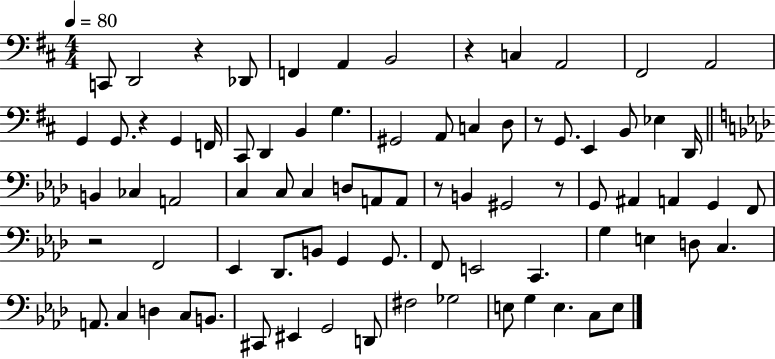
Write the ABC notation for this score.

X:1
T:
M:4/4
L:1/8
Q:1/4=80
K:D clef=bass
=C,, D,,4 z2 _D,, | =F,,2 A,,2 B,,4 | z2 =C,2 A,,4 | F,,4 A,,4 |
G,,2 G,,3/2 z2 G,,2 =F,,/2 | C,, D,,2 B,,2 G,3 | ^G,,4 A,, =C,2 D, | z G,,3/2 E,,2 B,, _E,2 D,,/2 ||
K:Ab clef=bass
=B,,2 _C,2 =A,,4 | C,2 C, C,2 =D, =A,, =A,, | z =B,,2 ^G,,4 z | G,, ^A,,2 =A,,2 G,,2 F,, |
z4 F,,4 | E,,2 D,,3/2 =B,, G,,2 G,,3/2 | F,, =E,,4 C,,3 | G,2 =E,2 =D, C,3 |
=A,,3/2 C,2 =D,2 C, =B,,3/2 | ^C,, ^E,,2 G,,4 =D,, | ^F,4 _G,4 | =E, G,2 =E,3 C, =E, |]